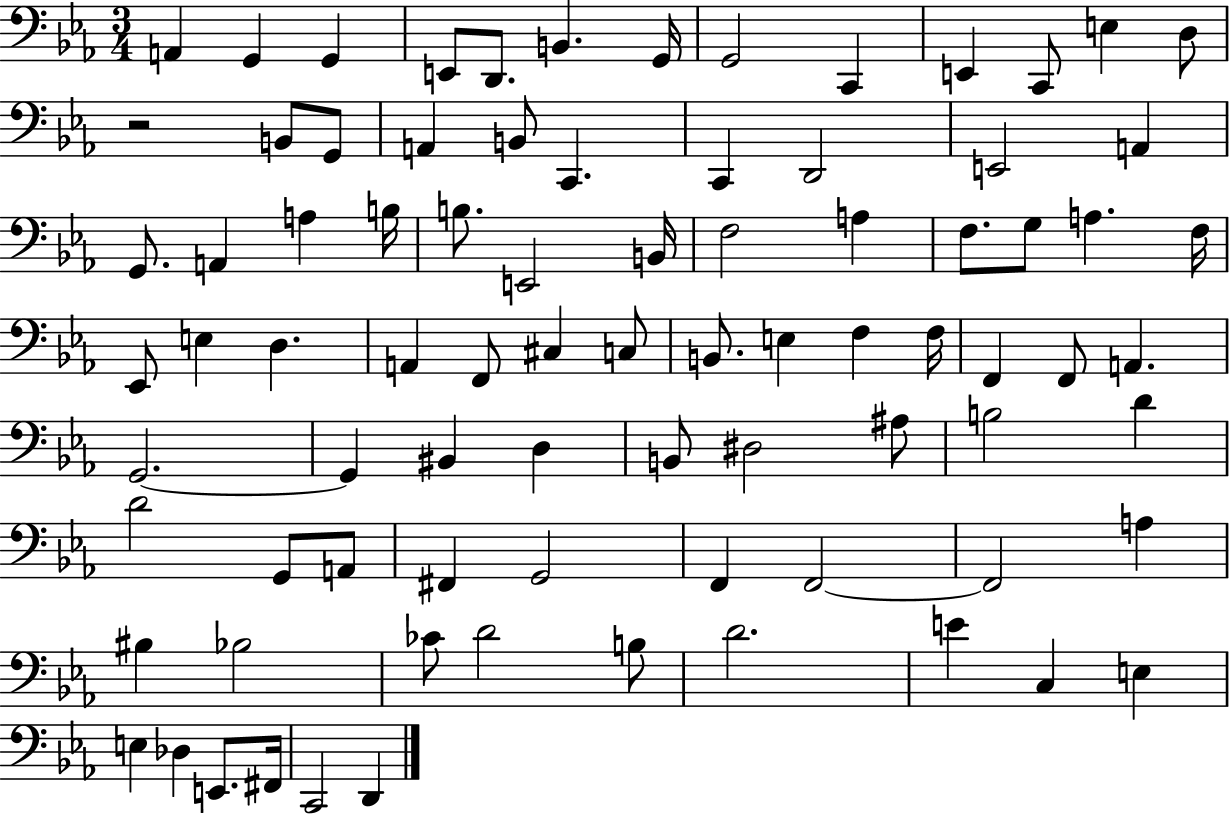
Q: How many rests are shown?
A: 1